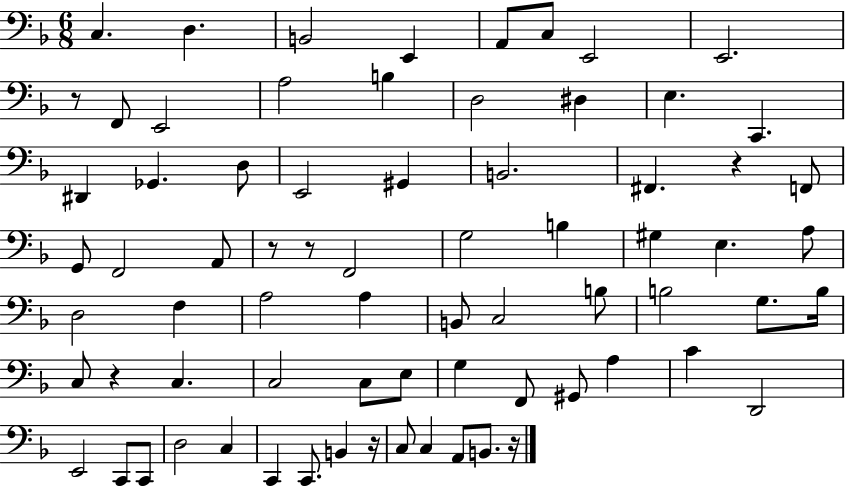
C3/q. D3/q. B2/h E2/q A2/e C3/e E2/h E2/h. R/e F2/e E2/h A3/h B3/q D3/h D#3/q E3/q. C2/q. D#2/q Gb2/q. D3/e E2/h G#2/q B2/h. F#2/q. R/q F2/e G2/e F2/h A2/e R/e R/e F2/h G3/h B3/q G#3/q E3/q. A3/e D3/h F3/q A3/h A3/q B2/e C3/h B3/e B3/h G3/e. B3/s C3/e R/q C3/q. C3/h C3/e E3/e G3/q F2/e G#2/e A3/q C4/q D2/h E2/h C2/e C2/e D3/h C3/q C2/q C2/e. B2/q R/s C3/e C3/q A2/e B2/e. R/s